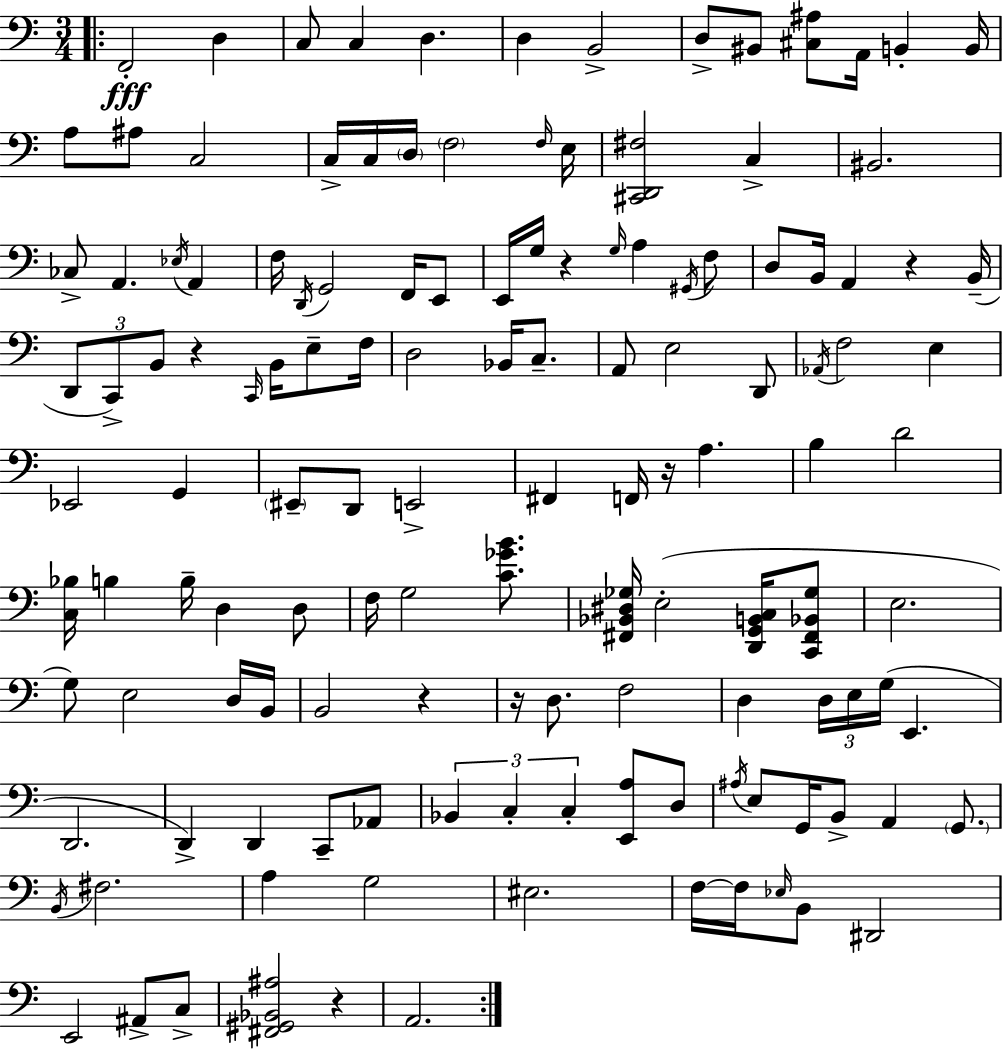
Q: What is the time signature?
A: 3/4